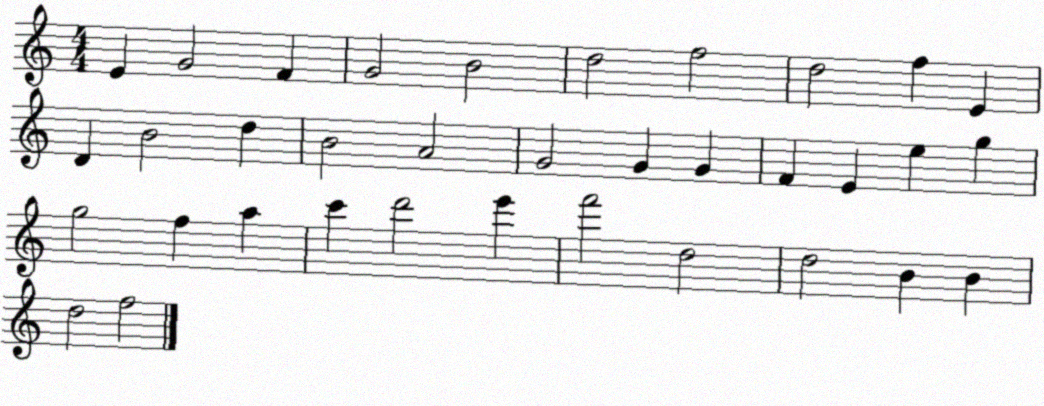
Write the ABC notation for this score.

X:1
T:
M:4/4
L:1/8
K:C
E2 G4 F2 | G4 B4 | d4 f4 | d4 f2 E2 |
D2 B4 d2 | B4 A4 | G4 G2 G2 | F2 E2 e2 g2 |
g4 f2 a2 | c'2 d'4 e'2 | f'4 d4 | d4 B2 B2 |
d4 f4 |]